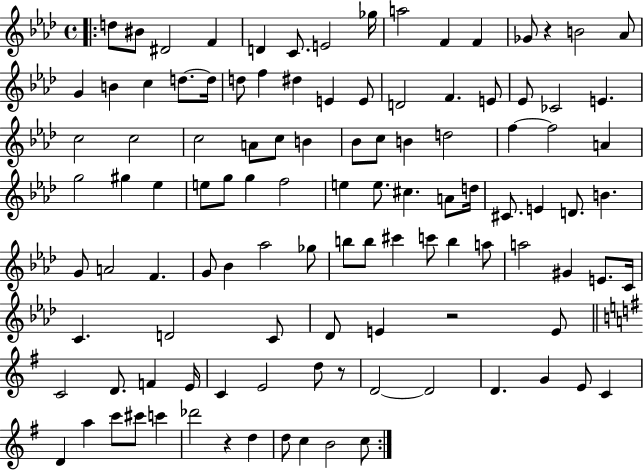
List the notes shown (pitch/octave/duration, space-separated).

D5/e B#4/e D#4/h F4/q D4/q C4/e. E4/h Gb5/s A5/h F4/q F4/q Gb4/e R/q B4/h Ab4/e G4/q B4/q C5/q D5/e. D5/s D5/e F5/q D#5/q E4/q E4/e D4/h F4/q. E4/e Eb4/e Cb4/h E4/q. C5/h C5/h C5/h A4/e C5/e B4/q Bb4/e C5/e B4/q D5/h F5/q F5/h A4/q G5/h G#5/q Eb5/q E5/e G5/e G5/q F5/h E5/q E5/e. C#5/q. A4/e D5/s C#4/e. E4/q D4/e. B4/q. G4/e A4/h F4/q. G4/e Bb4/q Ab5/h Gb5/e B5/e B5/e C#6/q C6/e B5/q A5/e A5/h G#4/q E4/e. C4/s C4/q. D4/h C4/e Db4/e E4/q R/h E4/e C4/h D4/e. F4/q E4/s C4/q E4/h D5/e R/e D4/h D4/h D4/q. G4/q E4/e C4/q D4/q A5/q C6/e C#6/e C6/q Db6/h R/q D5/q D5/e C5/q B4/h C5/e